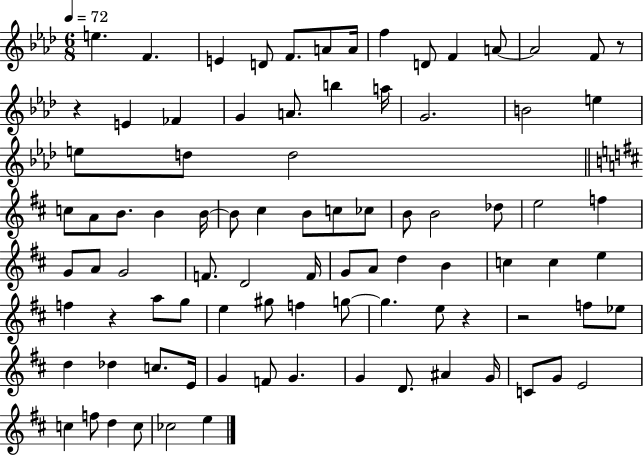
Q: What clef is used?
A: treble